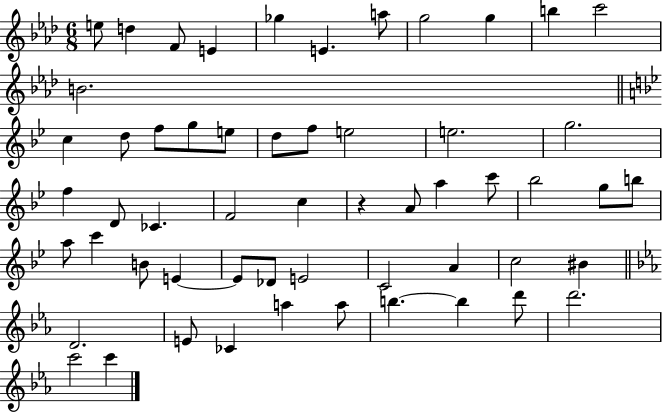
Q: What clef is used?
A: treble